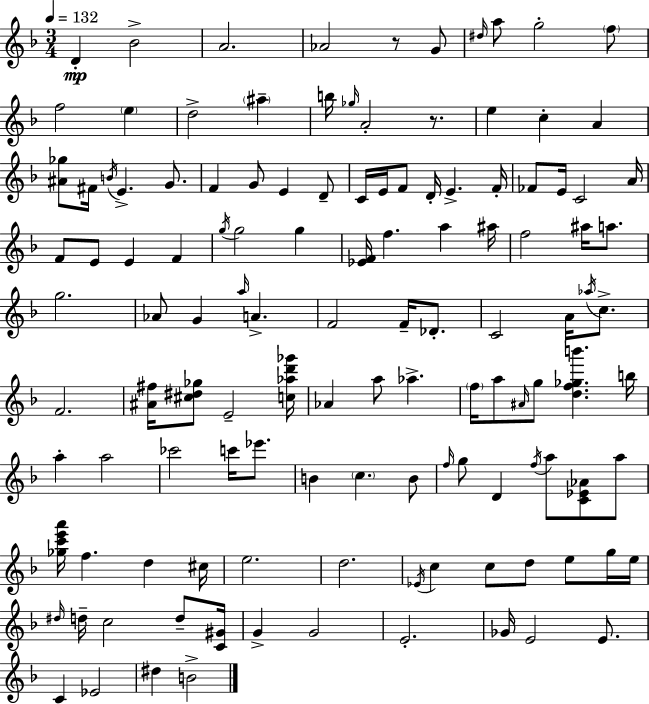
{
  \clef treble
  \numericTimeSignature
  \time 3/4
  \key d \minor
  \tempo 4 = 132
  d'4-.\mp bes'2-> | a'2. | aes'2 r8 g'8 | \grace { dis''16 } a''8 g''2-. \parenthesize f''8 | \break f''2 \parenthesize e''4 | d''2-> \parenthesize ais''4-- | b''16 \grace { ges''16 } a'2-. r8. | e''4 c''4-. a'4 | \break <ais' ges''>8 fis'16 \acciaccatura { b'16 } e'4.-> g'8. | f'4 g'8 e'4 d'8-- | c'16 e'16 f'8 d'16-. e'4.-> f'16-. | fes'8 e'16 c'2 a'16 | \break f'8 e'8 e'4 f'4 | \acciaccatura { g''16 } g''2 g''4 | <ees' f'>16 f''4. a''4 ais''16 | f''2 ais''16 a''8. | \break g''2. | aes'8 g'4 \grace { a''16 } a'4.-> | f'2 f'16-- des'8.-. | c'2 a'16 \acciaccatura { aes''16 } c''8.-> | \break f'2. | <ais' fis''>16 <cis'' dis'' ges''>8 e'2-- <c'' aes'' d''' ges'''>16 | aes'4 a''8 aes''4.-> | \parenthesize f''16 a''8 \grace { ais'16 } g''8 <d'' f'' ges'' b'''>4. b''16 | \break a''4-. a''2 | ces'''2 c'''16 ees'''8. | b'4 \parenthesize c''4. b'8 | \grace { f''16 } g''8 d'4 \acciaccatura { f''16 } a''8 <c' ees' aes'>8 a''8 | \break <ges'' c''' e''' a'''>16 f''4. d''4 cis''16 | e''2. | d''2. | \acciaccatura { ees'16 } c''4 c''8 d''8 e''8 g''16 e''16 | \break \grace { dis''16 } d''16-- c''2 d''8-- <c' gis'>16 | g'4-> g'2 | e'2.-. | ges'16 e'2 e'8. | \break c'4 ees'2 | dis''4 b'2-> | \bar "|."
}